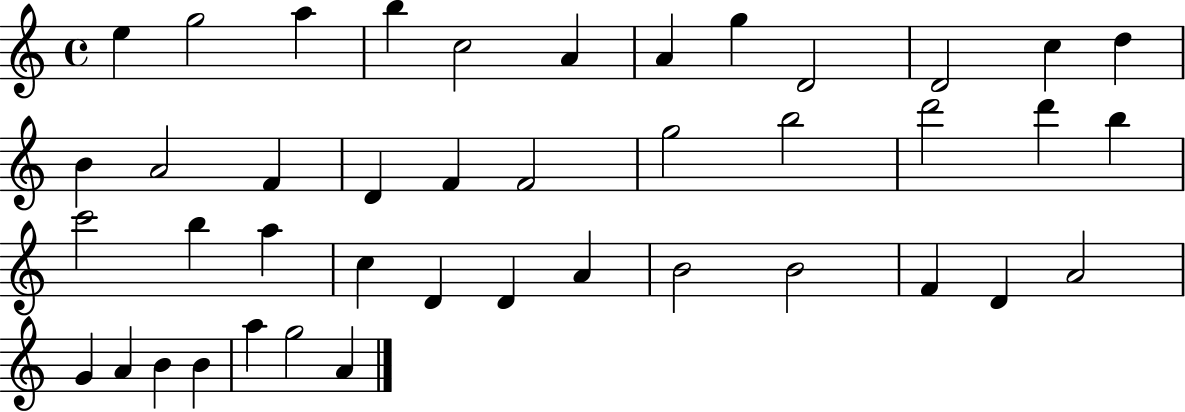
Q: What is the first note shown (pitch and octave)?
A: E5